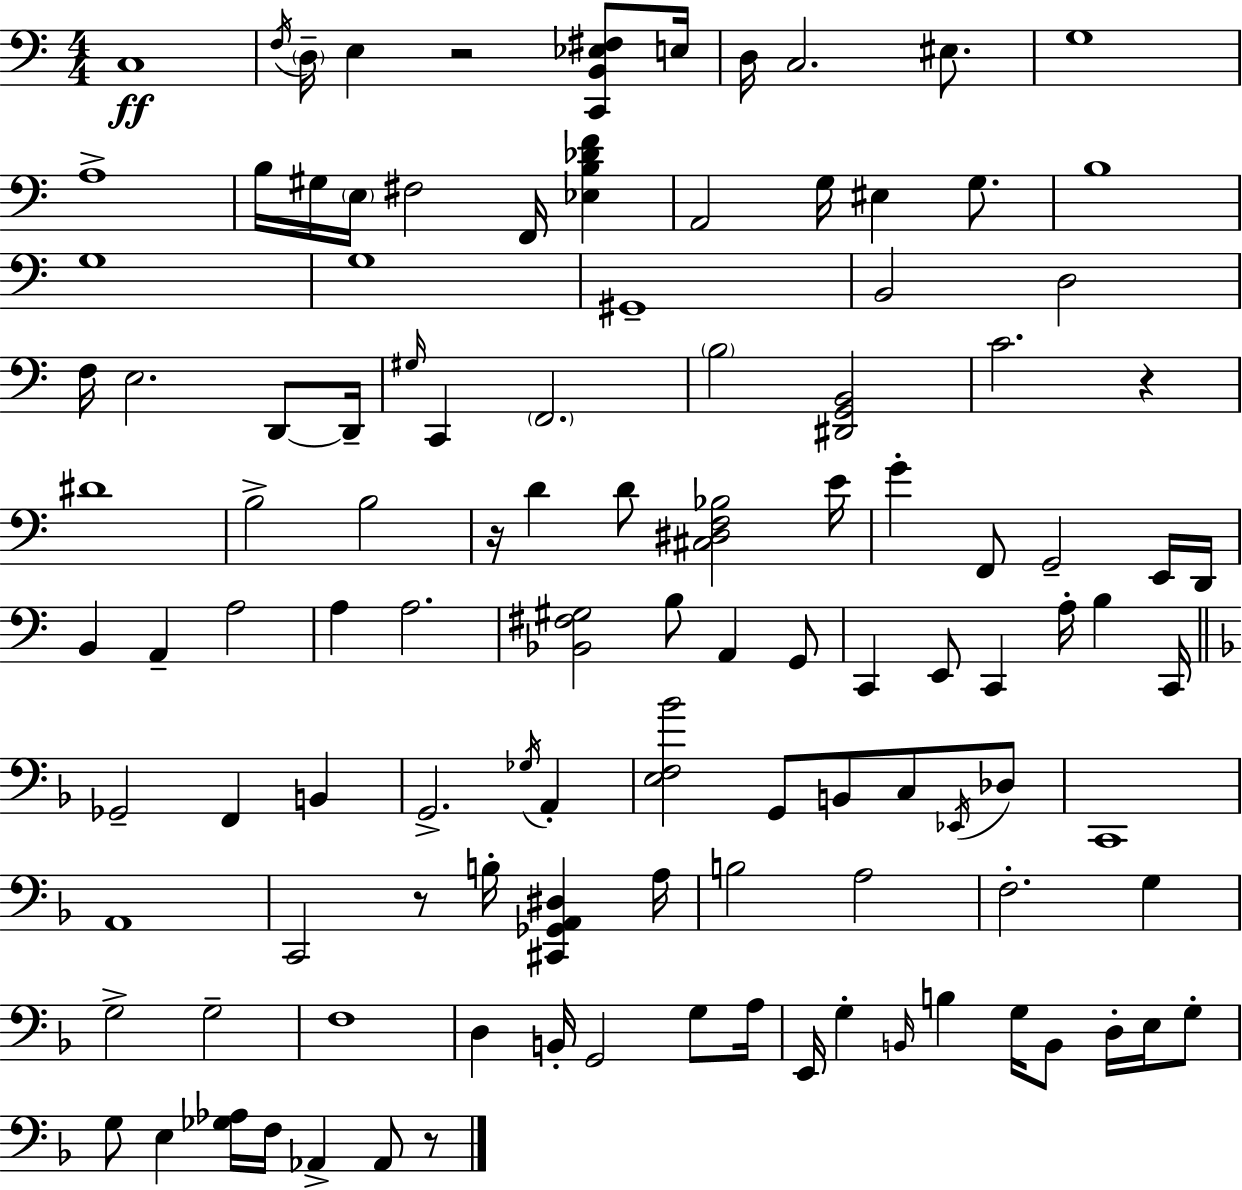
{
  \clef bass
  \numericTimeSignature
  \time 4/4
  \key c \major
  c1\ff | \acciaccatura { f16 } \parenthesize d16-- e4 r2 <c, b, ees fis>8 e16 | d16 c2. eis8. | g1 | \break a1-> | b16 gis16 \parenthesize e16 fis2 f,16 <ees b des' f'>4 | a,2 g16 eis4 g8. | b1 | \break g1 | g1 | gis,1-- | b,2 d2 | \break f16 e2. d,8~ d,16-- | \grace { gis16 } c,4 \parenthesize f,2. | \parenthesize b2 <dis, g, b,>2 | c'2. r4 | \break dis'1 | b2-> b2 | r16 d'4 d'8 <cis dis f bes>2 e'16 | g'4-. f,8 g,2-- e,16 d,16 | \break b,4 a,4-- a2 | a4 a2. | <bes, fis gis>2 b8 a,4 g,8 | c,4 e,8 c,4 a16-. b4 c,16 | \break \bar "||" \break \key d \minor ges,2-- f,4 b,4 | g,2.-> \acciaccatura { ges16 } a,4-. | <e f bes'>2 g,8 b,8 c8 \acciaccatura { ees,16 } des8 | c,1 | \break a,1 | c,2 r8 b16-. <cis, ges, a, dis>4 a16 | b2 a2 | f2.-. g4 | \break g2-> g2-- | f1 | d4 b,16-. g,2 g8 a16 | e,16 g4-. \grace { b,16 } b4 g16 b,8 d16-. e16 g8-. | \break g8 e4 <ges aes>16 f16 aes,4-> aes,8 r8 | \bar "|."
}